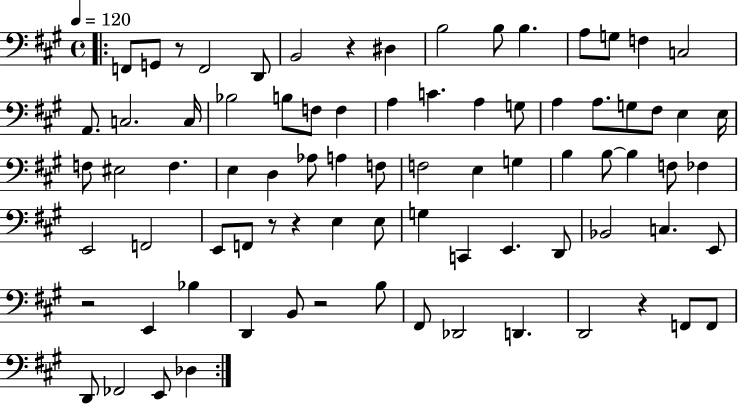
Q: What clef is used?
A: bass